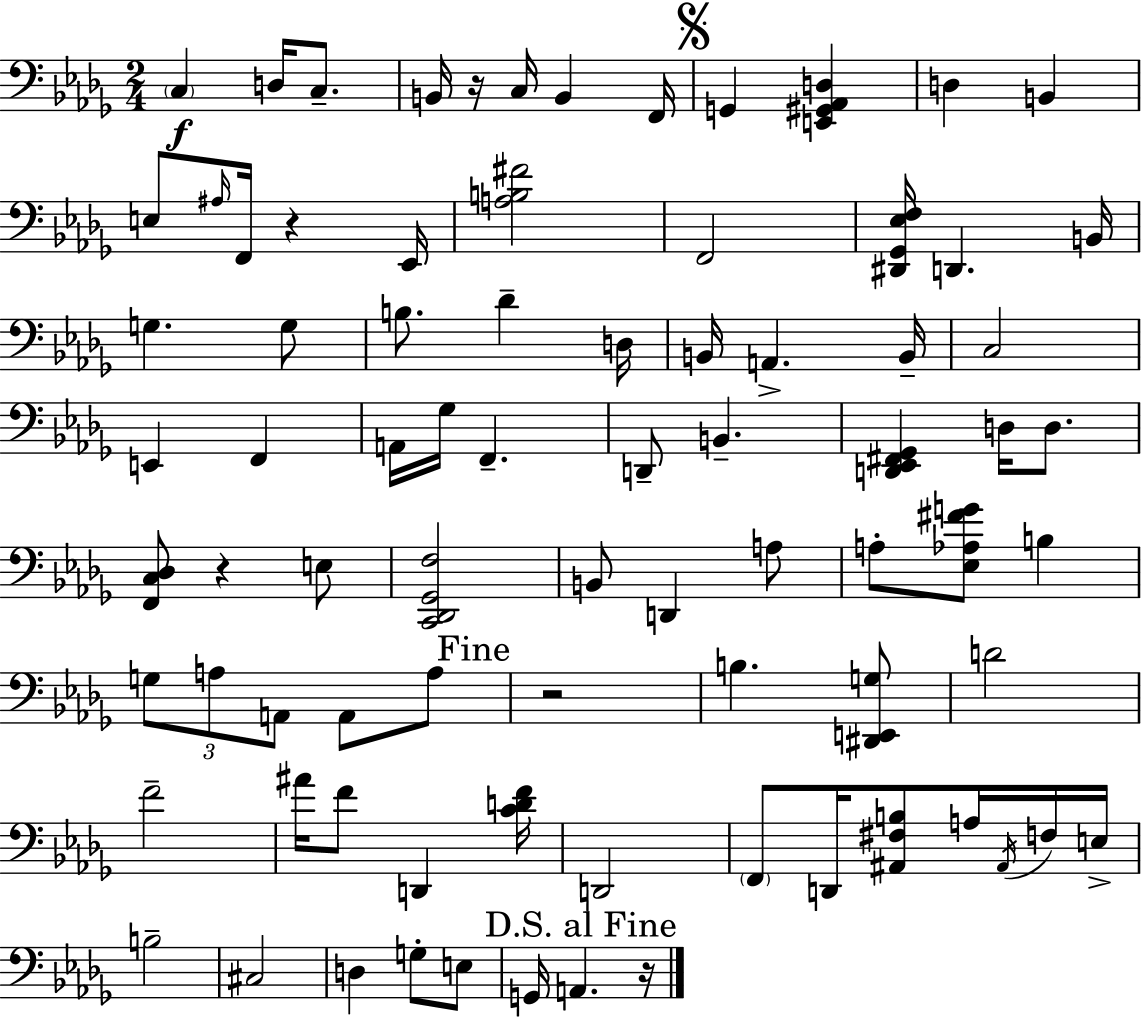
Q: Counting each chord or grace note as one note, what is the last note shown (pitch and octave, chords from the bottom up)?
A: A2